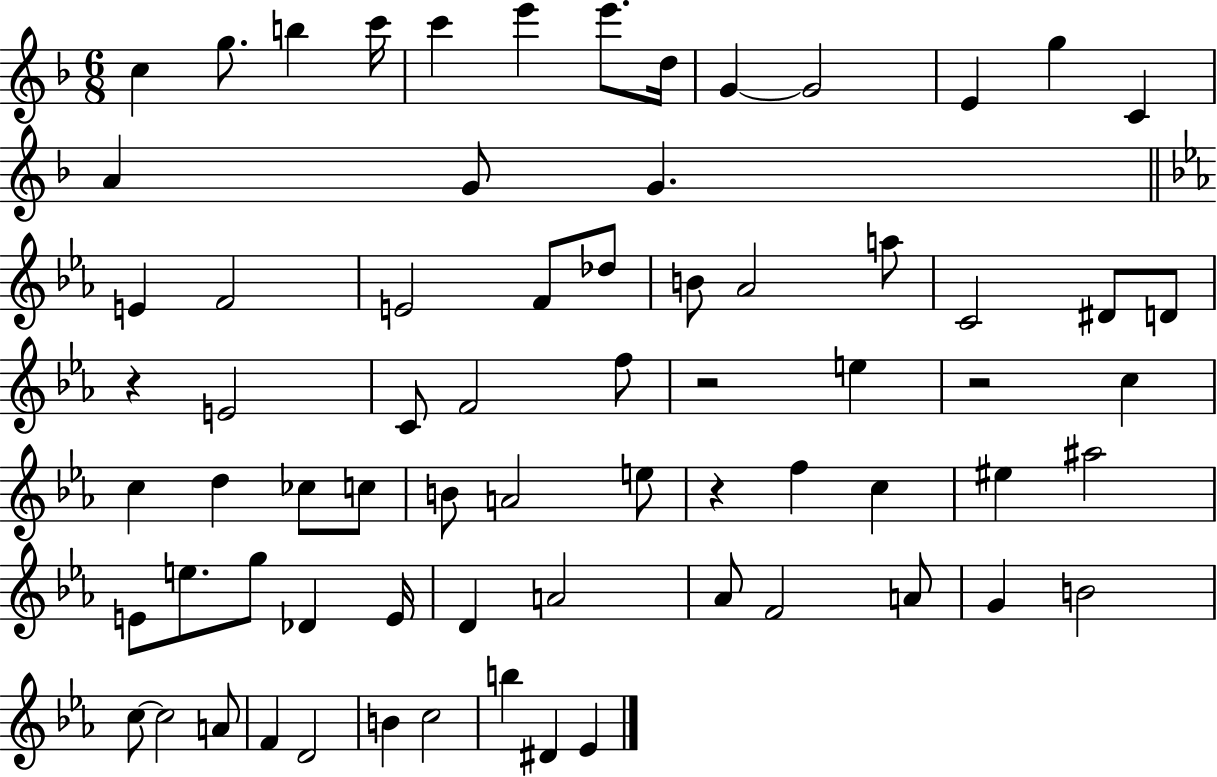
C5/q G5/e. B5/q C6/s C6/q E6/q E6/e. D5/s G4/q G4/h E4/q G5/q C4/q A4/q G4/e G4/q. E4/q F4/h E4/h F4/e Db5/e B4/e Ab4/h A5/e C4/h D#4/e D4/e R/q E4/h C4/e F4/h F5/e R/h E5/q R/h C5/q C5/q D5/q Cb5/e C5/e B4/e A4/h E5/e R/q F5/q C5/q E#5/q A#5/h E4/e E5/e. G5/e Db4/q E4/s D4/q A4/h Ab4/e F4/h A4/e G4/q B4/h C5/e C5/h A4/e F4/q D4/h B4/q C5/h B5/q D#4/q Eb4/q